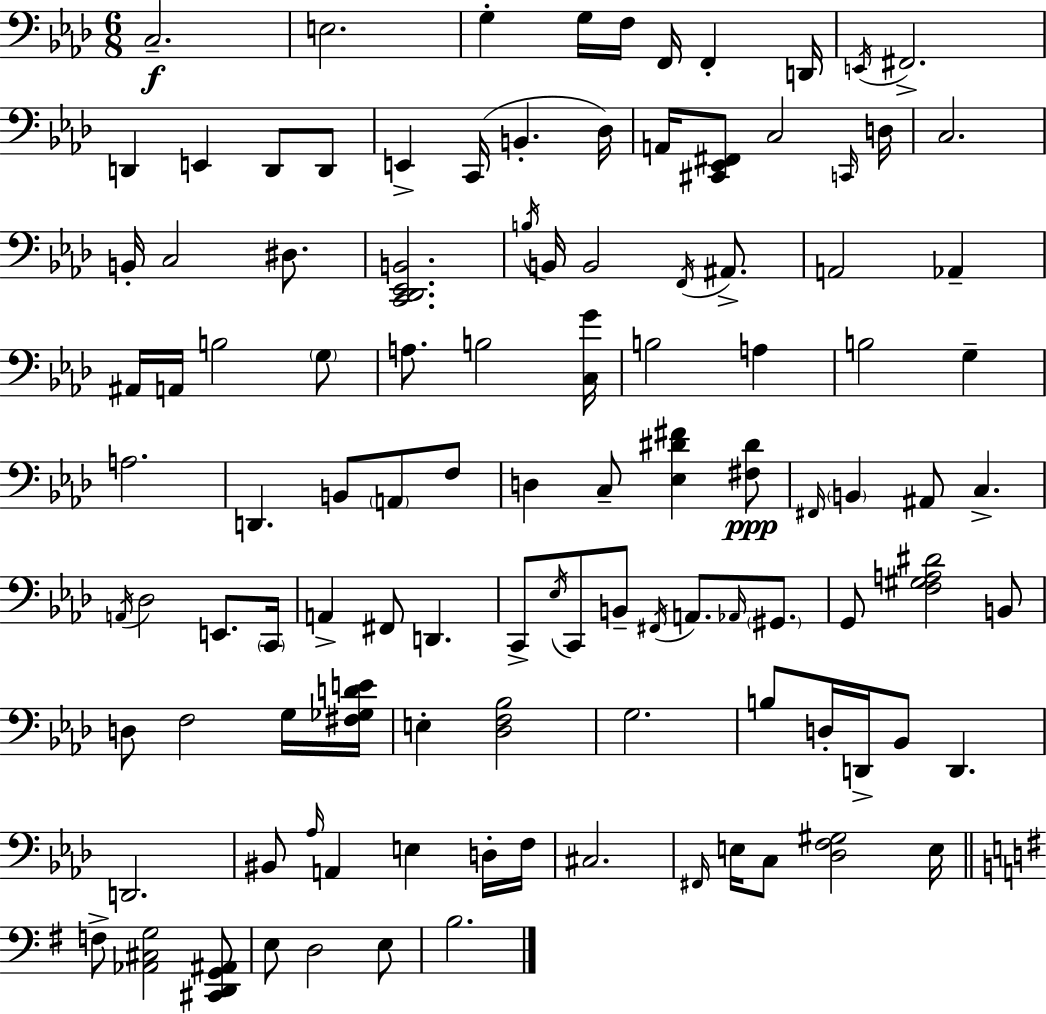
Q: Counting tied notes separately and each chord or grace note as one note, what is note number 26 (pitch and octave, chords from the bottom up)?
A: C3